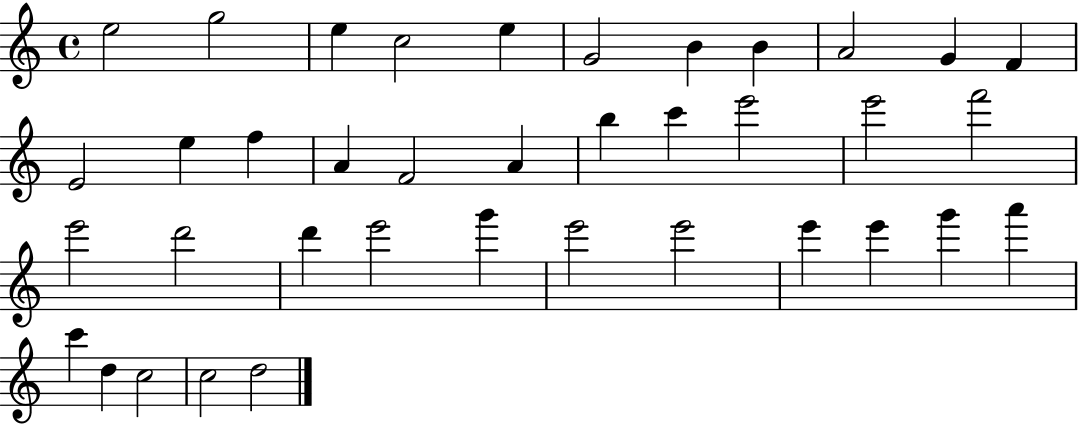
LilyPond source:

{
  \clef treble
  \time 4/4
  \defaultTimeSignature
  \key c \major
  e''2 g''2 | e''4 c''2 e''4 | g'2 b'4 b'4 | a'2 g'4 f'4 | \break e'2 e''4 f''4 | a'4 f'2 a'4 | b''4 c'''4 e'''2 | e'''2 f'''2 | \break e'''2 d'''2 | d'''4 e'''2 g'''4 | e'''2 e'''2 | e'''4 e'''4 g'''4 a'''4 | \break c'''4 d''4 c''2 | c''2 d''2 | \bar "|."
}